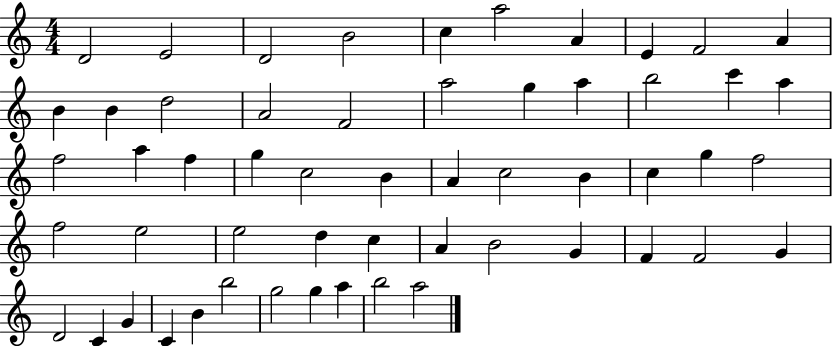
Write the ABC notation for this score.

X:1
T:
M:4/4
L:1/8
K:C
D4 E4 | D4 B4 | c2 a4 A2 | E2 F4 A2 |
B2 B2 d4 | A4 F4 | a4 g2 a2 | b4 c'2 a2 |
f4 a2 f2 | g2 c4 B2 | A2 c4 B2 | c2 g2 f4 |
f4 e4 | e4 d2 c2 | A2 B4 G2 | F2 F4 G2 |
D4 C2 G2 | C2 B2 b4 | g4 g2 a2 | b4 a4 |]